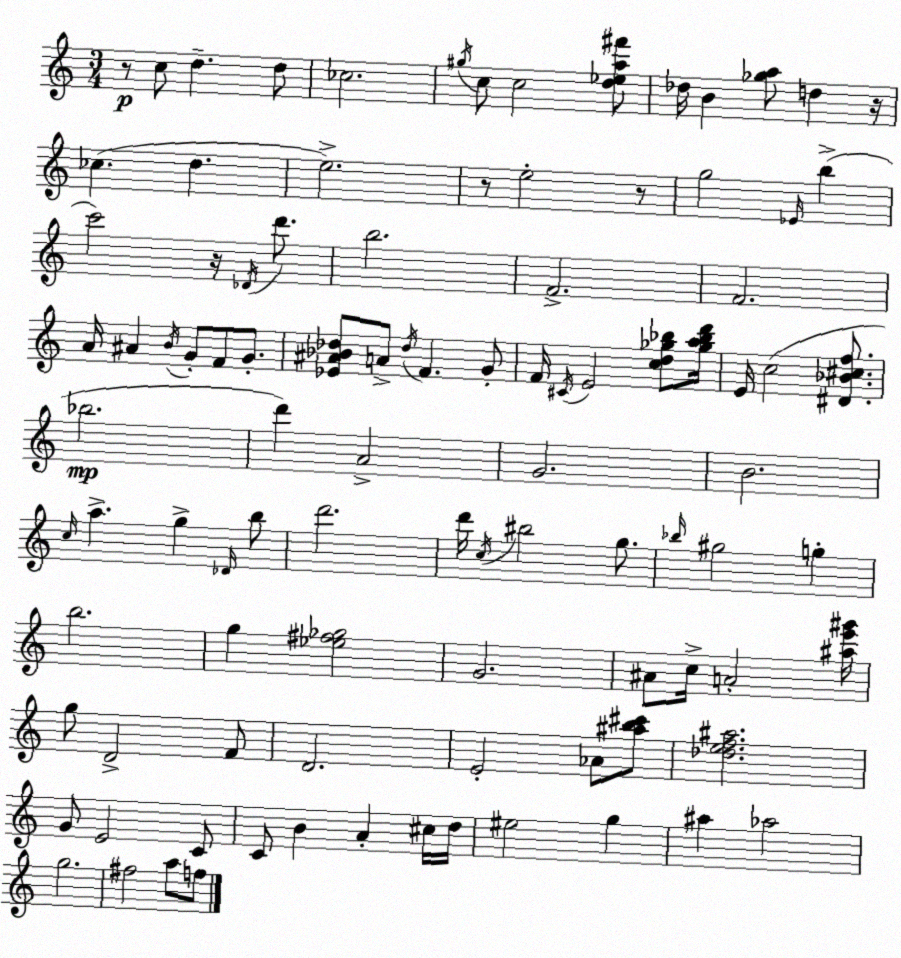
X:1
T:
M:3/4
L:1/8
K:Am
!p!z c !tenuto!d3 d | _c6 | {/^g/2} c c4 [d_ea^f'] | _d/2 B2 [_ga] =d2 z/2 |
(_c3 d3 | !accent!e6) | z .e4 z | g4 {_E/2} (!accent!b2 |
c'4) z/2 {/_D/2} =d'3/2 | b6 | !accent!F6 | F6 |
A/2 ^A2 {/B/2} .G F .G3/2 | [_E^A_B_d] !accent!=A {/_d/2} F3 .G | F/2 {/^C/2} E4 [=cd_g_b] [_ga_bd']/2 | E/2 (c4 [^D_B^cf]3/2 |
!mp!_b6 | d'2) !accent!A4 | G6 | B6 |
{c/2} !accent!a3 !accent!g2 {_D/2} b | d'6 | d'/2 {/c/2} ^b4 g3/2 | {_b/2} ^g4 .=g2 |
b6 | g2 [_e^f_g]4 | G6 | ^A !accent!c/2 .=A4 [^ae'^g']/2 |
g !accent!D4 F | D6 | .E4 _A [^ab^c'] | [_def^a]6 |
G E4 C | C B2 .A2 ^c/2 d/2 | ^e4 g2 | ^a2 _a4 |
g6 | ^f4 a =f |]